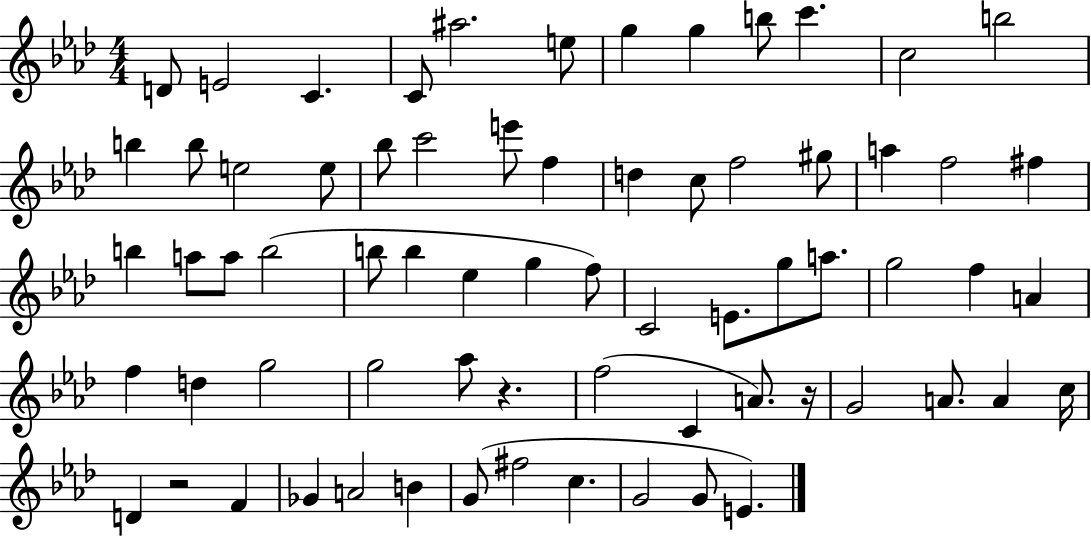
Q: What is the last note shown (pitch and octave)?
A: E4